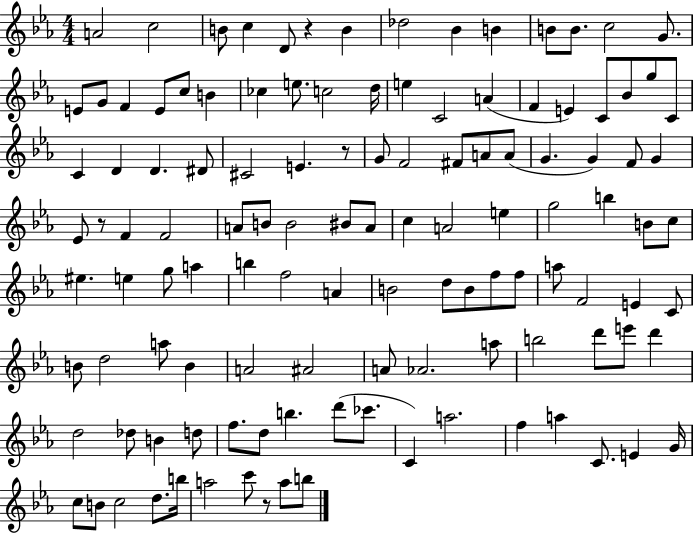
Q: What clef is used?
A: treble